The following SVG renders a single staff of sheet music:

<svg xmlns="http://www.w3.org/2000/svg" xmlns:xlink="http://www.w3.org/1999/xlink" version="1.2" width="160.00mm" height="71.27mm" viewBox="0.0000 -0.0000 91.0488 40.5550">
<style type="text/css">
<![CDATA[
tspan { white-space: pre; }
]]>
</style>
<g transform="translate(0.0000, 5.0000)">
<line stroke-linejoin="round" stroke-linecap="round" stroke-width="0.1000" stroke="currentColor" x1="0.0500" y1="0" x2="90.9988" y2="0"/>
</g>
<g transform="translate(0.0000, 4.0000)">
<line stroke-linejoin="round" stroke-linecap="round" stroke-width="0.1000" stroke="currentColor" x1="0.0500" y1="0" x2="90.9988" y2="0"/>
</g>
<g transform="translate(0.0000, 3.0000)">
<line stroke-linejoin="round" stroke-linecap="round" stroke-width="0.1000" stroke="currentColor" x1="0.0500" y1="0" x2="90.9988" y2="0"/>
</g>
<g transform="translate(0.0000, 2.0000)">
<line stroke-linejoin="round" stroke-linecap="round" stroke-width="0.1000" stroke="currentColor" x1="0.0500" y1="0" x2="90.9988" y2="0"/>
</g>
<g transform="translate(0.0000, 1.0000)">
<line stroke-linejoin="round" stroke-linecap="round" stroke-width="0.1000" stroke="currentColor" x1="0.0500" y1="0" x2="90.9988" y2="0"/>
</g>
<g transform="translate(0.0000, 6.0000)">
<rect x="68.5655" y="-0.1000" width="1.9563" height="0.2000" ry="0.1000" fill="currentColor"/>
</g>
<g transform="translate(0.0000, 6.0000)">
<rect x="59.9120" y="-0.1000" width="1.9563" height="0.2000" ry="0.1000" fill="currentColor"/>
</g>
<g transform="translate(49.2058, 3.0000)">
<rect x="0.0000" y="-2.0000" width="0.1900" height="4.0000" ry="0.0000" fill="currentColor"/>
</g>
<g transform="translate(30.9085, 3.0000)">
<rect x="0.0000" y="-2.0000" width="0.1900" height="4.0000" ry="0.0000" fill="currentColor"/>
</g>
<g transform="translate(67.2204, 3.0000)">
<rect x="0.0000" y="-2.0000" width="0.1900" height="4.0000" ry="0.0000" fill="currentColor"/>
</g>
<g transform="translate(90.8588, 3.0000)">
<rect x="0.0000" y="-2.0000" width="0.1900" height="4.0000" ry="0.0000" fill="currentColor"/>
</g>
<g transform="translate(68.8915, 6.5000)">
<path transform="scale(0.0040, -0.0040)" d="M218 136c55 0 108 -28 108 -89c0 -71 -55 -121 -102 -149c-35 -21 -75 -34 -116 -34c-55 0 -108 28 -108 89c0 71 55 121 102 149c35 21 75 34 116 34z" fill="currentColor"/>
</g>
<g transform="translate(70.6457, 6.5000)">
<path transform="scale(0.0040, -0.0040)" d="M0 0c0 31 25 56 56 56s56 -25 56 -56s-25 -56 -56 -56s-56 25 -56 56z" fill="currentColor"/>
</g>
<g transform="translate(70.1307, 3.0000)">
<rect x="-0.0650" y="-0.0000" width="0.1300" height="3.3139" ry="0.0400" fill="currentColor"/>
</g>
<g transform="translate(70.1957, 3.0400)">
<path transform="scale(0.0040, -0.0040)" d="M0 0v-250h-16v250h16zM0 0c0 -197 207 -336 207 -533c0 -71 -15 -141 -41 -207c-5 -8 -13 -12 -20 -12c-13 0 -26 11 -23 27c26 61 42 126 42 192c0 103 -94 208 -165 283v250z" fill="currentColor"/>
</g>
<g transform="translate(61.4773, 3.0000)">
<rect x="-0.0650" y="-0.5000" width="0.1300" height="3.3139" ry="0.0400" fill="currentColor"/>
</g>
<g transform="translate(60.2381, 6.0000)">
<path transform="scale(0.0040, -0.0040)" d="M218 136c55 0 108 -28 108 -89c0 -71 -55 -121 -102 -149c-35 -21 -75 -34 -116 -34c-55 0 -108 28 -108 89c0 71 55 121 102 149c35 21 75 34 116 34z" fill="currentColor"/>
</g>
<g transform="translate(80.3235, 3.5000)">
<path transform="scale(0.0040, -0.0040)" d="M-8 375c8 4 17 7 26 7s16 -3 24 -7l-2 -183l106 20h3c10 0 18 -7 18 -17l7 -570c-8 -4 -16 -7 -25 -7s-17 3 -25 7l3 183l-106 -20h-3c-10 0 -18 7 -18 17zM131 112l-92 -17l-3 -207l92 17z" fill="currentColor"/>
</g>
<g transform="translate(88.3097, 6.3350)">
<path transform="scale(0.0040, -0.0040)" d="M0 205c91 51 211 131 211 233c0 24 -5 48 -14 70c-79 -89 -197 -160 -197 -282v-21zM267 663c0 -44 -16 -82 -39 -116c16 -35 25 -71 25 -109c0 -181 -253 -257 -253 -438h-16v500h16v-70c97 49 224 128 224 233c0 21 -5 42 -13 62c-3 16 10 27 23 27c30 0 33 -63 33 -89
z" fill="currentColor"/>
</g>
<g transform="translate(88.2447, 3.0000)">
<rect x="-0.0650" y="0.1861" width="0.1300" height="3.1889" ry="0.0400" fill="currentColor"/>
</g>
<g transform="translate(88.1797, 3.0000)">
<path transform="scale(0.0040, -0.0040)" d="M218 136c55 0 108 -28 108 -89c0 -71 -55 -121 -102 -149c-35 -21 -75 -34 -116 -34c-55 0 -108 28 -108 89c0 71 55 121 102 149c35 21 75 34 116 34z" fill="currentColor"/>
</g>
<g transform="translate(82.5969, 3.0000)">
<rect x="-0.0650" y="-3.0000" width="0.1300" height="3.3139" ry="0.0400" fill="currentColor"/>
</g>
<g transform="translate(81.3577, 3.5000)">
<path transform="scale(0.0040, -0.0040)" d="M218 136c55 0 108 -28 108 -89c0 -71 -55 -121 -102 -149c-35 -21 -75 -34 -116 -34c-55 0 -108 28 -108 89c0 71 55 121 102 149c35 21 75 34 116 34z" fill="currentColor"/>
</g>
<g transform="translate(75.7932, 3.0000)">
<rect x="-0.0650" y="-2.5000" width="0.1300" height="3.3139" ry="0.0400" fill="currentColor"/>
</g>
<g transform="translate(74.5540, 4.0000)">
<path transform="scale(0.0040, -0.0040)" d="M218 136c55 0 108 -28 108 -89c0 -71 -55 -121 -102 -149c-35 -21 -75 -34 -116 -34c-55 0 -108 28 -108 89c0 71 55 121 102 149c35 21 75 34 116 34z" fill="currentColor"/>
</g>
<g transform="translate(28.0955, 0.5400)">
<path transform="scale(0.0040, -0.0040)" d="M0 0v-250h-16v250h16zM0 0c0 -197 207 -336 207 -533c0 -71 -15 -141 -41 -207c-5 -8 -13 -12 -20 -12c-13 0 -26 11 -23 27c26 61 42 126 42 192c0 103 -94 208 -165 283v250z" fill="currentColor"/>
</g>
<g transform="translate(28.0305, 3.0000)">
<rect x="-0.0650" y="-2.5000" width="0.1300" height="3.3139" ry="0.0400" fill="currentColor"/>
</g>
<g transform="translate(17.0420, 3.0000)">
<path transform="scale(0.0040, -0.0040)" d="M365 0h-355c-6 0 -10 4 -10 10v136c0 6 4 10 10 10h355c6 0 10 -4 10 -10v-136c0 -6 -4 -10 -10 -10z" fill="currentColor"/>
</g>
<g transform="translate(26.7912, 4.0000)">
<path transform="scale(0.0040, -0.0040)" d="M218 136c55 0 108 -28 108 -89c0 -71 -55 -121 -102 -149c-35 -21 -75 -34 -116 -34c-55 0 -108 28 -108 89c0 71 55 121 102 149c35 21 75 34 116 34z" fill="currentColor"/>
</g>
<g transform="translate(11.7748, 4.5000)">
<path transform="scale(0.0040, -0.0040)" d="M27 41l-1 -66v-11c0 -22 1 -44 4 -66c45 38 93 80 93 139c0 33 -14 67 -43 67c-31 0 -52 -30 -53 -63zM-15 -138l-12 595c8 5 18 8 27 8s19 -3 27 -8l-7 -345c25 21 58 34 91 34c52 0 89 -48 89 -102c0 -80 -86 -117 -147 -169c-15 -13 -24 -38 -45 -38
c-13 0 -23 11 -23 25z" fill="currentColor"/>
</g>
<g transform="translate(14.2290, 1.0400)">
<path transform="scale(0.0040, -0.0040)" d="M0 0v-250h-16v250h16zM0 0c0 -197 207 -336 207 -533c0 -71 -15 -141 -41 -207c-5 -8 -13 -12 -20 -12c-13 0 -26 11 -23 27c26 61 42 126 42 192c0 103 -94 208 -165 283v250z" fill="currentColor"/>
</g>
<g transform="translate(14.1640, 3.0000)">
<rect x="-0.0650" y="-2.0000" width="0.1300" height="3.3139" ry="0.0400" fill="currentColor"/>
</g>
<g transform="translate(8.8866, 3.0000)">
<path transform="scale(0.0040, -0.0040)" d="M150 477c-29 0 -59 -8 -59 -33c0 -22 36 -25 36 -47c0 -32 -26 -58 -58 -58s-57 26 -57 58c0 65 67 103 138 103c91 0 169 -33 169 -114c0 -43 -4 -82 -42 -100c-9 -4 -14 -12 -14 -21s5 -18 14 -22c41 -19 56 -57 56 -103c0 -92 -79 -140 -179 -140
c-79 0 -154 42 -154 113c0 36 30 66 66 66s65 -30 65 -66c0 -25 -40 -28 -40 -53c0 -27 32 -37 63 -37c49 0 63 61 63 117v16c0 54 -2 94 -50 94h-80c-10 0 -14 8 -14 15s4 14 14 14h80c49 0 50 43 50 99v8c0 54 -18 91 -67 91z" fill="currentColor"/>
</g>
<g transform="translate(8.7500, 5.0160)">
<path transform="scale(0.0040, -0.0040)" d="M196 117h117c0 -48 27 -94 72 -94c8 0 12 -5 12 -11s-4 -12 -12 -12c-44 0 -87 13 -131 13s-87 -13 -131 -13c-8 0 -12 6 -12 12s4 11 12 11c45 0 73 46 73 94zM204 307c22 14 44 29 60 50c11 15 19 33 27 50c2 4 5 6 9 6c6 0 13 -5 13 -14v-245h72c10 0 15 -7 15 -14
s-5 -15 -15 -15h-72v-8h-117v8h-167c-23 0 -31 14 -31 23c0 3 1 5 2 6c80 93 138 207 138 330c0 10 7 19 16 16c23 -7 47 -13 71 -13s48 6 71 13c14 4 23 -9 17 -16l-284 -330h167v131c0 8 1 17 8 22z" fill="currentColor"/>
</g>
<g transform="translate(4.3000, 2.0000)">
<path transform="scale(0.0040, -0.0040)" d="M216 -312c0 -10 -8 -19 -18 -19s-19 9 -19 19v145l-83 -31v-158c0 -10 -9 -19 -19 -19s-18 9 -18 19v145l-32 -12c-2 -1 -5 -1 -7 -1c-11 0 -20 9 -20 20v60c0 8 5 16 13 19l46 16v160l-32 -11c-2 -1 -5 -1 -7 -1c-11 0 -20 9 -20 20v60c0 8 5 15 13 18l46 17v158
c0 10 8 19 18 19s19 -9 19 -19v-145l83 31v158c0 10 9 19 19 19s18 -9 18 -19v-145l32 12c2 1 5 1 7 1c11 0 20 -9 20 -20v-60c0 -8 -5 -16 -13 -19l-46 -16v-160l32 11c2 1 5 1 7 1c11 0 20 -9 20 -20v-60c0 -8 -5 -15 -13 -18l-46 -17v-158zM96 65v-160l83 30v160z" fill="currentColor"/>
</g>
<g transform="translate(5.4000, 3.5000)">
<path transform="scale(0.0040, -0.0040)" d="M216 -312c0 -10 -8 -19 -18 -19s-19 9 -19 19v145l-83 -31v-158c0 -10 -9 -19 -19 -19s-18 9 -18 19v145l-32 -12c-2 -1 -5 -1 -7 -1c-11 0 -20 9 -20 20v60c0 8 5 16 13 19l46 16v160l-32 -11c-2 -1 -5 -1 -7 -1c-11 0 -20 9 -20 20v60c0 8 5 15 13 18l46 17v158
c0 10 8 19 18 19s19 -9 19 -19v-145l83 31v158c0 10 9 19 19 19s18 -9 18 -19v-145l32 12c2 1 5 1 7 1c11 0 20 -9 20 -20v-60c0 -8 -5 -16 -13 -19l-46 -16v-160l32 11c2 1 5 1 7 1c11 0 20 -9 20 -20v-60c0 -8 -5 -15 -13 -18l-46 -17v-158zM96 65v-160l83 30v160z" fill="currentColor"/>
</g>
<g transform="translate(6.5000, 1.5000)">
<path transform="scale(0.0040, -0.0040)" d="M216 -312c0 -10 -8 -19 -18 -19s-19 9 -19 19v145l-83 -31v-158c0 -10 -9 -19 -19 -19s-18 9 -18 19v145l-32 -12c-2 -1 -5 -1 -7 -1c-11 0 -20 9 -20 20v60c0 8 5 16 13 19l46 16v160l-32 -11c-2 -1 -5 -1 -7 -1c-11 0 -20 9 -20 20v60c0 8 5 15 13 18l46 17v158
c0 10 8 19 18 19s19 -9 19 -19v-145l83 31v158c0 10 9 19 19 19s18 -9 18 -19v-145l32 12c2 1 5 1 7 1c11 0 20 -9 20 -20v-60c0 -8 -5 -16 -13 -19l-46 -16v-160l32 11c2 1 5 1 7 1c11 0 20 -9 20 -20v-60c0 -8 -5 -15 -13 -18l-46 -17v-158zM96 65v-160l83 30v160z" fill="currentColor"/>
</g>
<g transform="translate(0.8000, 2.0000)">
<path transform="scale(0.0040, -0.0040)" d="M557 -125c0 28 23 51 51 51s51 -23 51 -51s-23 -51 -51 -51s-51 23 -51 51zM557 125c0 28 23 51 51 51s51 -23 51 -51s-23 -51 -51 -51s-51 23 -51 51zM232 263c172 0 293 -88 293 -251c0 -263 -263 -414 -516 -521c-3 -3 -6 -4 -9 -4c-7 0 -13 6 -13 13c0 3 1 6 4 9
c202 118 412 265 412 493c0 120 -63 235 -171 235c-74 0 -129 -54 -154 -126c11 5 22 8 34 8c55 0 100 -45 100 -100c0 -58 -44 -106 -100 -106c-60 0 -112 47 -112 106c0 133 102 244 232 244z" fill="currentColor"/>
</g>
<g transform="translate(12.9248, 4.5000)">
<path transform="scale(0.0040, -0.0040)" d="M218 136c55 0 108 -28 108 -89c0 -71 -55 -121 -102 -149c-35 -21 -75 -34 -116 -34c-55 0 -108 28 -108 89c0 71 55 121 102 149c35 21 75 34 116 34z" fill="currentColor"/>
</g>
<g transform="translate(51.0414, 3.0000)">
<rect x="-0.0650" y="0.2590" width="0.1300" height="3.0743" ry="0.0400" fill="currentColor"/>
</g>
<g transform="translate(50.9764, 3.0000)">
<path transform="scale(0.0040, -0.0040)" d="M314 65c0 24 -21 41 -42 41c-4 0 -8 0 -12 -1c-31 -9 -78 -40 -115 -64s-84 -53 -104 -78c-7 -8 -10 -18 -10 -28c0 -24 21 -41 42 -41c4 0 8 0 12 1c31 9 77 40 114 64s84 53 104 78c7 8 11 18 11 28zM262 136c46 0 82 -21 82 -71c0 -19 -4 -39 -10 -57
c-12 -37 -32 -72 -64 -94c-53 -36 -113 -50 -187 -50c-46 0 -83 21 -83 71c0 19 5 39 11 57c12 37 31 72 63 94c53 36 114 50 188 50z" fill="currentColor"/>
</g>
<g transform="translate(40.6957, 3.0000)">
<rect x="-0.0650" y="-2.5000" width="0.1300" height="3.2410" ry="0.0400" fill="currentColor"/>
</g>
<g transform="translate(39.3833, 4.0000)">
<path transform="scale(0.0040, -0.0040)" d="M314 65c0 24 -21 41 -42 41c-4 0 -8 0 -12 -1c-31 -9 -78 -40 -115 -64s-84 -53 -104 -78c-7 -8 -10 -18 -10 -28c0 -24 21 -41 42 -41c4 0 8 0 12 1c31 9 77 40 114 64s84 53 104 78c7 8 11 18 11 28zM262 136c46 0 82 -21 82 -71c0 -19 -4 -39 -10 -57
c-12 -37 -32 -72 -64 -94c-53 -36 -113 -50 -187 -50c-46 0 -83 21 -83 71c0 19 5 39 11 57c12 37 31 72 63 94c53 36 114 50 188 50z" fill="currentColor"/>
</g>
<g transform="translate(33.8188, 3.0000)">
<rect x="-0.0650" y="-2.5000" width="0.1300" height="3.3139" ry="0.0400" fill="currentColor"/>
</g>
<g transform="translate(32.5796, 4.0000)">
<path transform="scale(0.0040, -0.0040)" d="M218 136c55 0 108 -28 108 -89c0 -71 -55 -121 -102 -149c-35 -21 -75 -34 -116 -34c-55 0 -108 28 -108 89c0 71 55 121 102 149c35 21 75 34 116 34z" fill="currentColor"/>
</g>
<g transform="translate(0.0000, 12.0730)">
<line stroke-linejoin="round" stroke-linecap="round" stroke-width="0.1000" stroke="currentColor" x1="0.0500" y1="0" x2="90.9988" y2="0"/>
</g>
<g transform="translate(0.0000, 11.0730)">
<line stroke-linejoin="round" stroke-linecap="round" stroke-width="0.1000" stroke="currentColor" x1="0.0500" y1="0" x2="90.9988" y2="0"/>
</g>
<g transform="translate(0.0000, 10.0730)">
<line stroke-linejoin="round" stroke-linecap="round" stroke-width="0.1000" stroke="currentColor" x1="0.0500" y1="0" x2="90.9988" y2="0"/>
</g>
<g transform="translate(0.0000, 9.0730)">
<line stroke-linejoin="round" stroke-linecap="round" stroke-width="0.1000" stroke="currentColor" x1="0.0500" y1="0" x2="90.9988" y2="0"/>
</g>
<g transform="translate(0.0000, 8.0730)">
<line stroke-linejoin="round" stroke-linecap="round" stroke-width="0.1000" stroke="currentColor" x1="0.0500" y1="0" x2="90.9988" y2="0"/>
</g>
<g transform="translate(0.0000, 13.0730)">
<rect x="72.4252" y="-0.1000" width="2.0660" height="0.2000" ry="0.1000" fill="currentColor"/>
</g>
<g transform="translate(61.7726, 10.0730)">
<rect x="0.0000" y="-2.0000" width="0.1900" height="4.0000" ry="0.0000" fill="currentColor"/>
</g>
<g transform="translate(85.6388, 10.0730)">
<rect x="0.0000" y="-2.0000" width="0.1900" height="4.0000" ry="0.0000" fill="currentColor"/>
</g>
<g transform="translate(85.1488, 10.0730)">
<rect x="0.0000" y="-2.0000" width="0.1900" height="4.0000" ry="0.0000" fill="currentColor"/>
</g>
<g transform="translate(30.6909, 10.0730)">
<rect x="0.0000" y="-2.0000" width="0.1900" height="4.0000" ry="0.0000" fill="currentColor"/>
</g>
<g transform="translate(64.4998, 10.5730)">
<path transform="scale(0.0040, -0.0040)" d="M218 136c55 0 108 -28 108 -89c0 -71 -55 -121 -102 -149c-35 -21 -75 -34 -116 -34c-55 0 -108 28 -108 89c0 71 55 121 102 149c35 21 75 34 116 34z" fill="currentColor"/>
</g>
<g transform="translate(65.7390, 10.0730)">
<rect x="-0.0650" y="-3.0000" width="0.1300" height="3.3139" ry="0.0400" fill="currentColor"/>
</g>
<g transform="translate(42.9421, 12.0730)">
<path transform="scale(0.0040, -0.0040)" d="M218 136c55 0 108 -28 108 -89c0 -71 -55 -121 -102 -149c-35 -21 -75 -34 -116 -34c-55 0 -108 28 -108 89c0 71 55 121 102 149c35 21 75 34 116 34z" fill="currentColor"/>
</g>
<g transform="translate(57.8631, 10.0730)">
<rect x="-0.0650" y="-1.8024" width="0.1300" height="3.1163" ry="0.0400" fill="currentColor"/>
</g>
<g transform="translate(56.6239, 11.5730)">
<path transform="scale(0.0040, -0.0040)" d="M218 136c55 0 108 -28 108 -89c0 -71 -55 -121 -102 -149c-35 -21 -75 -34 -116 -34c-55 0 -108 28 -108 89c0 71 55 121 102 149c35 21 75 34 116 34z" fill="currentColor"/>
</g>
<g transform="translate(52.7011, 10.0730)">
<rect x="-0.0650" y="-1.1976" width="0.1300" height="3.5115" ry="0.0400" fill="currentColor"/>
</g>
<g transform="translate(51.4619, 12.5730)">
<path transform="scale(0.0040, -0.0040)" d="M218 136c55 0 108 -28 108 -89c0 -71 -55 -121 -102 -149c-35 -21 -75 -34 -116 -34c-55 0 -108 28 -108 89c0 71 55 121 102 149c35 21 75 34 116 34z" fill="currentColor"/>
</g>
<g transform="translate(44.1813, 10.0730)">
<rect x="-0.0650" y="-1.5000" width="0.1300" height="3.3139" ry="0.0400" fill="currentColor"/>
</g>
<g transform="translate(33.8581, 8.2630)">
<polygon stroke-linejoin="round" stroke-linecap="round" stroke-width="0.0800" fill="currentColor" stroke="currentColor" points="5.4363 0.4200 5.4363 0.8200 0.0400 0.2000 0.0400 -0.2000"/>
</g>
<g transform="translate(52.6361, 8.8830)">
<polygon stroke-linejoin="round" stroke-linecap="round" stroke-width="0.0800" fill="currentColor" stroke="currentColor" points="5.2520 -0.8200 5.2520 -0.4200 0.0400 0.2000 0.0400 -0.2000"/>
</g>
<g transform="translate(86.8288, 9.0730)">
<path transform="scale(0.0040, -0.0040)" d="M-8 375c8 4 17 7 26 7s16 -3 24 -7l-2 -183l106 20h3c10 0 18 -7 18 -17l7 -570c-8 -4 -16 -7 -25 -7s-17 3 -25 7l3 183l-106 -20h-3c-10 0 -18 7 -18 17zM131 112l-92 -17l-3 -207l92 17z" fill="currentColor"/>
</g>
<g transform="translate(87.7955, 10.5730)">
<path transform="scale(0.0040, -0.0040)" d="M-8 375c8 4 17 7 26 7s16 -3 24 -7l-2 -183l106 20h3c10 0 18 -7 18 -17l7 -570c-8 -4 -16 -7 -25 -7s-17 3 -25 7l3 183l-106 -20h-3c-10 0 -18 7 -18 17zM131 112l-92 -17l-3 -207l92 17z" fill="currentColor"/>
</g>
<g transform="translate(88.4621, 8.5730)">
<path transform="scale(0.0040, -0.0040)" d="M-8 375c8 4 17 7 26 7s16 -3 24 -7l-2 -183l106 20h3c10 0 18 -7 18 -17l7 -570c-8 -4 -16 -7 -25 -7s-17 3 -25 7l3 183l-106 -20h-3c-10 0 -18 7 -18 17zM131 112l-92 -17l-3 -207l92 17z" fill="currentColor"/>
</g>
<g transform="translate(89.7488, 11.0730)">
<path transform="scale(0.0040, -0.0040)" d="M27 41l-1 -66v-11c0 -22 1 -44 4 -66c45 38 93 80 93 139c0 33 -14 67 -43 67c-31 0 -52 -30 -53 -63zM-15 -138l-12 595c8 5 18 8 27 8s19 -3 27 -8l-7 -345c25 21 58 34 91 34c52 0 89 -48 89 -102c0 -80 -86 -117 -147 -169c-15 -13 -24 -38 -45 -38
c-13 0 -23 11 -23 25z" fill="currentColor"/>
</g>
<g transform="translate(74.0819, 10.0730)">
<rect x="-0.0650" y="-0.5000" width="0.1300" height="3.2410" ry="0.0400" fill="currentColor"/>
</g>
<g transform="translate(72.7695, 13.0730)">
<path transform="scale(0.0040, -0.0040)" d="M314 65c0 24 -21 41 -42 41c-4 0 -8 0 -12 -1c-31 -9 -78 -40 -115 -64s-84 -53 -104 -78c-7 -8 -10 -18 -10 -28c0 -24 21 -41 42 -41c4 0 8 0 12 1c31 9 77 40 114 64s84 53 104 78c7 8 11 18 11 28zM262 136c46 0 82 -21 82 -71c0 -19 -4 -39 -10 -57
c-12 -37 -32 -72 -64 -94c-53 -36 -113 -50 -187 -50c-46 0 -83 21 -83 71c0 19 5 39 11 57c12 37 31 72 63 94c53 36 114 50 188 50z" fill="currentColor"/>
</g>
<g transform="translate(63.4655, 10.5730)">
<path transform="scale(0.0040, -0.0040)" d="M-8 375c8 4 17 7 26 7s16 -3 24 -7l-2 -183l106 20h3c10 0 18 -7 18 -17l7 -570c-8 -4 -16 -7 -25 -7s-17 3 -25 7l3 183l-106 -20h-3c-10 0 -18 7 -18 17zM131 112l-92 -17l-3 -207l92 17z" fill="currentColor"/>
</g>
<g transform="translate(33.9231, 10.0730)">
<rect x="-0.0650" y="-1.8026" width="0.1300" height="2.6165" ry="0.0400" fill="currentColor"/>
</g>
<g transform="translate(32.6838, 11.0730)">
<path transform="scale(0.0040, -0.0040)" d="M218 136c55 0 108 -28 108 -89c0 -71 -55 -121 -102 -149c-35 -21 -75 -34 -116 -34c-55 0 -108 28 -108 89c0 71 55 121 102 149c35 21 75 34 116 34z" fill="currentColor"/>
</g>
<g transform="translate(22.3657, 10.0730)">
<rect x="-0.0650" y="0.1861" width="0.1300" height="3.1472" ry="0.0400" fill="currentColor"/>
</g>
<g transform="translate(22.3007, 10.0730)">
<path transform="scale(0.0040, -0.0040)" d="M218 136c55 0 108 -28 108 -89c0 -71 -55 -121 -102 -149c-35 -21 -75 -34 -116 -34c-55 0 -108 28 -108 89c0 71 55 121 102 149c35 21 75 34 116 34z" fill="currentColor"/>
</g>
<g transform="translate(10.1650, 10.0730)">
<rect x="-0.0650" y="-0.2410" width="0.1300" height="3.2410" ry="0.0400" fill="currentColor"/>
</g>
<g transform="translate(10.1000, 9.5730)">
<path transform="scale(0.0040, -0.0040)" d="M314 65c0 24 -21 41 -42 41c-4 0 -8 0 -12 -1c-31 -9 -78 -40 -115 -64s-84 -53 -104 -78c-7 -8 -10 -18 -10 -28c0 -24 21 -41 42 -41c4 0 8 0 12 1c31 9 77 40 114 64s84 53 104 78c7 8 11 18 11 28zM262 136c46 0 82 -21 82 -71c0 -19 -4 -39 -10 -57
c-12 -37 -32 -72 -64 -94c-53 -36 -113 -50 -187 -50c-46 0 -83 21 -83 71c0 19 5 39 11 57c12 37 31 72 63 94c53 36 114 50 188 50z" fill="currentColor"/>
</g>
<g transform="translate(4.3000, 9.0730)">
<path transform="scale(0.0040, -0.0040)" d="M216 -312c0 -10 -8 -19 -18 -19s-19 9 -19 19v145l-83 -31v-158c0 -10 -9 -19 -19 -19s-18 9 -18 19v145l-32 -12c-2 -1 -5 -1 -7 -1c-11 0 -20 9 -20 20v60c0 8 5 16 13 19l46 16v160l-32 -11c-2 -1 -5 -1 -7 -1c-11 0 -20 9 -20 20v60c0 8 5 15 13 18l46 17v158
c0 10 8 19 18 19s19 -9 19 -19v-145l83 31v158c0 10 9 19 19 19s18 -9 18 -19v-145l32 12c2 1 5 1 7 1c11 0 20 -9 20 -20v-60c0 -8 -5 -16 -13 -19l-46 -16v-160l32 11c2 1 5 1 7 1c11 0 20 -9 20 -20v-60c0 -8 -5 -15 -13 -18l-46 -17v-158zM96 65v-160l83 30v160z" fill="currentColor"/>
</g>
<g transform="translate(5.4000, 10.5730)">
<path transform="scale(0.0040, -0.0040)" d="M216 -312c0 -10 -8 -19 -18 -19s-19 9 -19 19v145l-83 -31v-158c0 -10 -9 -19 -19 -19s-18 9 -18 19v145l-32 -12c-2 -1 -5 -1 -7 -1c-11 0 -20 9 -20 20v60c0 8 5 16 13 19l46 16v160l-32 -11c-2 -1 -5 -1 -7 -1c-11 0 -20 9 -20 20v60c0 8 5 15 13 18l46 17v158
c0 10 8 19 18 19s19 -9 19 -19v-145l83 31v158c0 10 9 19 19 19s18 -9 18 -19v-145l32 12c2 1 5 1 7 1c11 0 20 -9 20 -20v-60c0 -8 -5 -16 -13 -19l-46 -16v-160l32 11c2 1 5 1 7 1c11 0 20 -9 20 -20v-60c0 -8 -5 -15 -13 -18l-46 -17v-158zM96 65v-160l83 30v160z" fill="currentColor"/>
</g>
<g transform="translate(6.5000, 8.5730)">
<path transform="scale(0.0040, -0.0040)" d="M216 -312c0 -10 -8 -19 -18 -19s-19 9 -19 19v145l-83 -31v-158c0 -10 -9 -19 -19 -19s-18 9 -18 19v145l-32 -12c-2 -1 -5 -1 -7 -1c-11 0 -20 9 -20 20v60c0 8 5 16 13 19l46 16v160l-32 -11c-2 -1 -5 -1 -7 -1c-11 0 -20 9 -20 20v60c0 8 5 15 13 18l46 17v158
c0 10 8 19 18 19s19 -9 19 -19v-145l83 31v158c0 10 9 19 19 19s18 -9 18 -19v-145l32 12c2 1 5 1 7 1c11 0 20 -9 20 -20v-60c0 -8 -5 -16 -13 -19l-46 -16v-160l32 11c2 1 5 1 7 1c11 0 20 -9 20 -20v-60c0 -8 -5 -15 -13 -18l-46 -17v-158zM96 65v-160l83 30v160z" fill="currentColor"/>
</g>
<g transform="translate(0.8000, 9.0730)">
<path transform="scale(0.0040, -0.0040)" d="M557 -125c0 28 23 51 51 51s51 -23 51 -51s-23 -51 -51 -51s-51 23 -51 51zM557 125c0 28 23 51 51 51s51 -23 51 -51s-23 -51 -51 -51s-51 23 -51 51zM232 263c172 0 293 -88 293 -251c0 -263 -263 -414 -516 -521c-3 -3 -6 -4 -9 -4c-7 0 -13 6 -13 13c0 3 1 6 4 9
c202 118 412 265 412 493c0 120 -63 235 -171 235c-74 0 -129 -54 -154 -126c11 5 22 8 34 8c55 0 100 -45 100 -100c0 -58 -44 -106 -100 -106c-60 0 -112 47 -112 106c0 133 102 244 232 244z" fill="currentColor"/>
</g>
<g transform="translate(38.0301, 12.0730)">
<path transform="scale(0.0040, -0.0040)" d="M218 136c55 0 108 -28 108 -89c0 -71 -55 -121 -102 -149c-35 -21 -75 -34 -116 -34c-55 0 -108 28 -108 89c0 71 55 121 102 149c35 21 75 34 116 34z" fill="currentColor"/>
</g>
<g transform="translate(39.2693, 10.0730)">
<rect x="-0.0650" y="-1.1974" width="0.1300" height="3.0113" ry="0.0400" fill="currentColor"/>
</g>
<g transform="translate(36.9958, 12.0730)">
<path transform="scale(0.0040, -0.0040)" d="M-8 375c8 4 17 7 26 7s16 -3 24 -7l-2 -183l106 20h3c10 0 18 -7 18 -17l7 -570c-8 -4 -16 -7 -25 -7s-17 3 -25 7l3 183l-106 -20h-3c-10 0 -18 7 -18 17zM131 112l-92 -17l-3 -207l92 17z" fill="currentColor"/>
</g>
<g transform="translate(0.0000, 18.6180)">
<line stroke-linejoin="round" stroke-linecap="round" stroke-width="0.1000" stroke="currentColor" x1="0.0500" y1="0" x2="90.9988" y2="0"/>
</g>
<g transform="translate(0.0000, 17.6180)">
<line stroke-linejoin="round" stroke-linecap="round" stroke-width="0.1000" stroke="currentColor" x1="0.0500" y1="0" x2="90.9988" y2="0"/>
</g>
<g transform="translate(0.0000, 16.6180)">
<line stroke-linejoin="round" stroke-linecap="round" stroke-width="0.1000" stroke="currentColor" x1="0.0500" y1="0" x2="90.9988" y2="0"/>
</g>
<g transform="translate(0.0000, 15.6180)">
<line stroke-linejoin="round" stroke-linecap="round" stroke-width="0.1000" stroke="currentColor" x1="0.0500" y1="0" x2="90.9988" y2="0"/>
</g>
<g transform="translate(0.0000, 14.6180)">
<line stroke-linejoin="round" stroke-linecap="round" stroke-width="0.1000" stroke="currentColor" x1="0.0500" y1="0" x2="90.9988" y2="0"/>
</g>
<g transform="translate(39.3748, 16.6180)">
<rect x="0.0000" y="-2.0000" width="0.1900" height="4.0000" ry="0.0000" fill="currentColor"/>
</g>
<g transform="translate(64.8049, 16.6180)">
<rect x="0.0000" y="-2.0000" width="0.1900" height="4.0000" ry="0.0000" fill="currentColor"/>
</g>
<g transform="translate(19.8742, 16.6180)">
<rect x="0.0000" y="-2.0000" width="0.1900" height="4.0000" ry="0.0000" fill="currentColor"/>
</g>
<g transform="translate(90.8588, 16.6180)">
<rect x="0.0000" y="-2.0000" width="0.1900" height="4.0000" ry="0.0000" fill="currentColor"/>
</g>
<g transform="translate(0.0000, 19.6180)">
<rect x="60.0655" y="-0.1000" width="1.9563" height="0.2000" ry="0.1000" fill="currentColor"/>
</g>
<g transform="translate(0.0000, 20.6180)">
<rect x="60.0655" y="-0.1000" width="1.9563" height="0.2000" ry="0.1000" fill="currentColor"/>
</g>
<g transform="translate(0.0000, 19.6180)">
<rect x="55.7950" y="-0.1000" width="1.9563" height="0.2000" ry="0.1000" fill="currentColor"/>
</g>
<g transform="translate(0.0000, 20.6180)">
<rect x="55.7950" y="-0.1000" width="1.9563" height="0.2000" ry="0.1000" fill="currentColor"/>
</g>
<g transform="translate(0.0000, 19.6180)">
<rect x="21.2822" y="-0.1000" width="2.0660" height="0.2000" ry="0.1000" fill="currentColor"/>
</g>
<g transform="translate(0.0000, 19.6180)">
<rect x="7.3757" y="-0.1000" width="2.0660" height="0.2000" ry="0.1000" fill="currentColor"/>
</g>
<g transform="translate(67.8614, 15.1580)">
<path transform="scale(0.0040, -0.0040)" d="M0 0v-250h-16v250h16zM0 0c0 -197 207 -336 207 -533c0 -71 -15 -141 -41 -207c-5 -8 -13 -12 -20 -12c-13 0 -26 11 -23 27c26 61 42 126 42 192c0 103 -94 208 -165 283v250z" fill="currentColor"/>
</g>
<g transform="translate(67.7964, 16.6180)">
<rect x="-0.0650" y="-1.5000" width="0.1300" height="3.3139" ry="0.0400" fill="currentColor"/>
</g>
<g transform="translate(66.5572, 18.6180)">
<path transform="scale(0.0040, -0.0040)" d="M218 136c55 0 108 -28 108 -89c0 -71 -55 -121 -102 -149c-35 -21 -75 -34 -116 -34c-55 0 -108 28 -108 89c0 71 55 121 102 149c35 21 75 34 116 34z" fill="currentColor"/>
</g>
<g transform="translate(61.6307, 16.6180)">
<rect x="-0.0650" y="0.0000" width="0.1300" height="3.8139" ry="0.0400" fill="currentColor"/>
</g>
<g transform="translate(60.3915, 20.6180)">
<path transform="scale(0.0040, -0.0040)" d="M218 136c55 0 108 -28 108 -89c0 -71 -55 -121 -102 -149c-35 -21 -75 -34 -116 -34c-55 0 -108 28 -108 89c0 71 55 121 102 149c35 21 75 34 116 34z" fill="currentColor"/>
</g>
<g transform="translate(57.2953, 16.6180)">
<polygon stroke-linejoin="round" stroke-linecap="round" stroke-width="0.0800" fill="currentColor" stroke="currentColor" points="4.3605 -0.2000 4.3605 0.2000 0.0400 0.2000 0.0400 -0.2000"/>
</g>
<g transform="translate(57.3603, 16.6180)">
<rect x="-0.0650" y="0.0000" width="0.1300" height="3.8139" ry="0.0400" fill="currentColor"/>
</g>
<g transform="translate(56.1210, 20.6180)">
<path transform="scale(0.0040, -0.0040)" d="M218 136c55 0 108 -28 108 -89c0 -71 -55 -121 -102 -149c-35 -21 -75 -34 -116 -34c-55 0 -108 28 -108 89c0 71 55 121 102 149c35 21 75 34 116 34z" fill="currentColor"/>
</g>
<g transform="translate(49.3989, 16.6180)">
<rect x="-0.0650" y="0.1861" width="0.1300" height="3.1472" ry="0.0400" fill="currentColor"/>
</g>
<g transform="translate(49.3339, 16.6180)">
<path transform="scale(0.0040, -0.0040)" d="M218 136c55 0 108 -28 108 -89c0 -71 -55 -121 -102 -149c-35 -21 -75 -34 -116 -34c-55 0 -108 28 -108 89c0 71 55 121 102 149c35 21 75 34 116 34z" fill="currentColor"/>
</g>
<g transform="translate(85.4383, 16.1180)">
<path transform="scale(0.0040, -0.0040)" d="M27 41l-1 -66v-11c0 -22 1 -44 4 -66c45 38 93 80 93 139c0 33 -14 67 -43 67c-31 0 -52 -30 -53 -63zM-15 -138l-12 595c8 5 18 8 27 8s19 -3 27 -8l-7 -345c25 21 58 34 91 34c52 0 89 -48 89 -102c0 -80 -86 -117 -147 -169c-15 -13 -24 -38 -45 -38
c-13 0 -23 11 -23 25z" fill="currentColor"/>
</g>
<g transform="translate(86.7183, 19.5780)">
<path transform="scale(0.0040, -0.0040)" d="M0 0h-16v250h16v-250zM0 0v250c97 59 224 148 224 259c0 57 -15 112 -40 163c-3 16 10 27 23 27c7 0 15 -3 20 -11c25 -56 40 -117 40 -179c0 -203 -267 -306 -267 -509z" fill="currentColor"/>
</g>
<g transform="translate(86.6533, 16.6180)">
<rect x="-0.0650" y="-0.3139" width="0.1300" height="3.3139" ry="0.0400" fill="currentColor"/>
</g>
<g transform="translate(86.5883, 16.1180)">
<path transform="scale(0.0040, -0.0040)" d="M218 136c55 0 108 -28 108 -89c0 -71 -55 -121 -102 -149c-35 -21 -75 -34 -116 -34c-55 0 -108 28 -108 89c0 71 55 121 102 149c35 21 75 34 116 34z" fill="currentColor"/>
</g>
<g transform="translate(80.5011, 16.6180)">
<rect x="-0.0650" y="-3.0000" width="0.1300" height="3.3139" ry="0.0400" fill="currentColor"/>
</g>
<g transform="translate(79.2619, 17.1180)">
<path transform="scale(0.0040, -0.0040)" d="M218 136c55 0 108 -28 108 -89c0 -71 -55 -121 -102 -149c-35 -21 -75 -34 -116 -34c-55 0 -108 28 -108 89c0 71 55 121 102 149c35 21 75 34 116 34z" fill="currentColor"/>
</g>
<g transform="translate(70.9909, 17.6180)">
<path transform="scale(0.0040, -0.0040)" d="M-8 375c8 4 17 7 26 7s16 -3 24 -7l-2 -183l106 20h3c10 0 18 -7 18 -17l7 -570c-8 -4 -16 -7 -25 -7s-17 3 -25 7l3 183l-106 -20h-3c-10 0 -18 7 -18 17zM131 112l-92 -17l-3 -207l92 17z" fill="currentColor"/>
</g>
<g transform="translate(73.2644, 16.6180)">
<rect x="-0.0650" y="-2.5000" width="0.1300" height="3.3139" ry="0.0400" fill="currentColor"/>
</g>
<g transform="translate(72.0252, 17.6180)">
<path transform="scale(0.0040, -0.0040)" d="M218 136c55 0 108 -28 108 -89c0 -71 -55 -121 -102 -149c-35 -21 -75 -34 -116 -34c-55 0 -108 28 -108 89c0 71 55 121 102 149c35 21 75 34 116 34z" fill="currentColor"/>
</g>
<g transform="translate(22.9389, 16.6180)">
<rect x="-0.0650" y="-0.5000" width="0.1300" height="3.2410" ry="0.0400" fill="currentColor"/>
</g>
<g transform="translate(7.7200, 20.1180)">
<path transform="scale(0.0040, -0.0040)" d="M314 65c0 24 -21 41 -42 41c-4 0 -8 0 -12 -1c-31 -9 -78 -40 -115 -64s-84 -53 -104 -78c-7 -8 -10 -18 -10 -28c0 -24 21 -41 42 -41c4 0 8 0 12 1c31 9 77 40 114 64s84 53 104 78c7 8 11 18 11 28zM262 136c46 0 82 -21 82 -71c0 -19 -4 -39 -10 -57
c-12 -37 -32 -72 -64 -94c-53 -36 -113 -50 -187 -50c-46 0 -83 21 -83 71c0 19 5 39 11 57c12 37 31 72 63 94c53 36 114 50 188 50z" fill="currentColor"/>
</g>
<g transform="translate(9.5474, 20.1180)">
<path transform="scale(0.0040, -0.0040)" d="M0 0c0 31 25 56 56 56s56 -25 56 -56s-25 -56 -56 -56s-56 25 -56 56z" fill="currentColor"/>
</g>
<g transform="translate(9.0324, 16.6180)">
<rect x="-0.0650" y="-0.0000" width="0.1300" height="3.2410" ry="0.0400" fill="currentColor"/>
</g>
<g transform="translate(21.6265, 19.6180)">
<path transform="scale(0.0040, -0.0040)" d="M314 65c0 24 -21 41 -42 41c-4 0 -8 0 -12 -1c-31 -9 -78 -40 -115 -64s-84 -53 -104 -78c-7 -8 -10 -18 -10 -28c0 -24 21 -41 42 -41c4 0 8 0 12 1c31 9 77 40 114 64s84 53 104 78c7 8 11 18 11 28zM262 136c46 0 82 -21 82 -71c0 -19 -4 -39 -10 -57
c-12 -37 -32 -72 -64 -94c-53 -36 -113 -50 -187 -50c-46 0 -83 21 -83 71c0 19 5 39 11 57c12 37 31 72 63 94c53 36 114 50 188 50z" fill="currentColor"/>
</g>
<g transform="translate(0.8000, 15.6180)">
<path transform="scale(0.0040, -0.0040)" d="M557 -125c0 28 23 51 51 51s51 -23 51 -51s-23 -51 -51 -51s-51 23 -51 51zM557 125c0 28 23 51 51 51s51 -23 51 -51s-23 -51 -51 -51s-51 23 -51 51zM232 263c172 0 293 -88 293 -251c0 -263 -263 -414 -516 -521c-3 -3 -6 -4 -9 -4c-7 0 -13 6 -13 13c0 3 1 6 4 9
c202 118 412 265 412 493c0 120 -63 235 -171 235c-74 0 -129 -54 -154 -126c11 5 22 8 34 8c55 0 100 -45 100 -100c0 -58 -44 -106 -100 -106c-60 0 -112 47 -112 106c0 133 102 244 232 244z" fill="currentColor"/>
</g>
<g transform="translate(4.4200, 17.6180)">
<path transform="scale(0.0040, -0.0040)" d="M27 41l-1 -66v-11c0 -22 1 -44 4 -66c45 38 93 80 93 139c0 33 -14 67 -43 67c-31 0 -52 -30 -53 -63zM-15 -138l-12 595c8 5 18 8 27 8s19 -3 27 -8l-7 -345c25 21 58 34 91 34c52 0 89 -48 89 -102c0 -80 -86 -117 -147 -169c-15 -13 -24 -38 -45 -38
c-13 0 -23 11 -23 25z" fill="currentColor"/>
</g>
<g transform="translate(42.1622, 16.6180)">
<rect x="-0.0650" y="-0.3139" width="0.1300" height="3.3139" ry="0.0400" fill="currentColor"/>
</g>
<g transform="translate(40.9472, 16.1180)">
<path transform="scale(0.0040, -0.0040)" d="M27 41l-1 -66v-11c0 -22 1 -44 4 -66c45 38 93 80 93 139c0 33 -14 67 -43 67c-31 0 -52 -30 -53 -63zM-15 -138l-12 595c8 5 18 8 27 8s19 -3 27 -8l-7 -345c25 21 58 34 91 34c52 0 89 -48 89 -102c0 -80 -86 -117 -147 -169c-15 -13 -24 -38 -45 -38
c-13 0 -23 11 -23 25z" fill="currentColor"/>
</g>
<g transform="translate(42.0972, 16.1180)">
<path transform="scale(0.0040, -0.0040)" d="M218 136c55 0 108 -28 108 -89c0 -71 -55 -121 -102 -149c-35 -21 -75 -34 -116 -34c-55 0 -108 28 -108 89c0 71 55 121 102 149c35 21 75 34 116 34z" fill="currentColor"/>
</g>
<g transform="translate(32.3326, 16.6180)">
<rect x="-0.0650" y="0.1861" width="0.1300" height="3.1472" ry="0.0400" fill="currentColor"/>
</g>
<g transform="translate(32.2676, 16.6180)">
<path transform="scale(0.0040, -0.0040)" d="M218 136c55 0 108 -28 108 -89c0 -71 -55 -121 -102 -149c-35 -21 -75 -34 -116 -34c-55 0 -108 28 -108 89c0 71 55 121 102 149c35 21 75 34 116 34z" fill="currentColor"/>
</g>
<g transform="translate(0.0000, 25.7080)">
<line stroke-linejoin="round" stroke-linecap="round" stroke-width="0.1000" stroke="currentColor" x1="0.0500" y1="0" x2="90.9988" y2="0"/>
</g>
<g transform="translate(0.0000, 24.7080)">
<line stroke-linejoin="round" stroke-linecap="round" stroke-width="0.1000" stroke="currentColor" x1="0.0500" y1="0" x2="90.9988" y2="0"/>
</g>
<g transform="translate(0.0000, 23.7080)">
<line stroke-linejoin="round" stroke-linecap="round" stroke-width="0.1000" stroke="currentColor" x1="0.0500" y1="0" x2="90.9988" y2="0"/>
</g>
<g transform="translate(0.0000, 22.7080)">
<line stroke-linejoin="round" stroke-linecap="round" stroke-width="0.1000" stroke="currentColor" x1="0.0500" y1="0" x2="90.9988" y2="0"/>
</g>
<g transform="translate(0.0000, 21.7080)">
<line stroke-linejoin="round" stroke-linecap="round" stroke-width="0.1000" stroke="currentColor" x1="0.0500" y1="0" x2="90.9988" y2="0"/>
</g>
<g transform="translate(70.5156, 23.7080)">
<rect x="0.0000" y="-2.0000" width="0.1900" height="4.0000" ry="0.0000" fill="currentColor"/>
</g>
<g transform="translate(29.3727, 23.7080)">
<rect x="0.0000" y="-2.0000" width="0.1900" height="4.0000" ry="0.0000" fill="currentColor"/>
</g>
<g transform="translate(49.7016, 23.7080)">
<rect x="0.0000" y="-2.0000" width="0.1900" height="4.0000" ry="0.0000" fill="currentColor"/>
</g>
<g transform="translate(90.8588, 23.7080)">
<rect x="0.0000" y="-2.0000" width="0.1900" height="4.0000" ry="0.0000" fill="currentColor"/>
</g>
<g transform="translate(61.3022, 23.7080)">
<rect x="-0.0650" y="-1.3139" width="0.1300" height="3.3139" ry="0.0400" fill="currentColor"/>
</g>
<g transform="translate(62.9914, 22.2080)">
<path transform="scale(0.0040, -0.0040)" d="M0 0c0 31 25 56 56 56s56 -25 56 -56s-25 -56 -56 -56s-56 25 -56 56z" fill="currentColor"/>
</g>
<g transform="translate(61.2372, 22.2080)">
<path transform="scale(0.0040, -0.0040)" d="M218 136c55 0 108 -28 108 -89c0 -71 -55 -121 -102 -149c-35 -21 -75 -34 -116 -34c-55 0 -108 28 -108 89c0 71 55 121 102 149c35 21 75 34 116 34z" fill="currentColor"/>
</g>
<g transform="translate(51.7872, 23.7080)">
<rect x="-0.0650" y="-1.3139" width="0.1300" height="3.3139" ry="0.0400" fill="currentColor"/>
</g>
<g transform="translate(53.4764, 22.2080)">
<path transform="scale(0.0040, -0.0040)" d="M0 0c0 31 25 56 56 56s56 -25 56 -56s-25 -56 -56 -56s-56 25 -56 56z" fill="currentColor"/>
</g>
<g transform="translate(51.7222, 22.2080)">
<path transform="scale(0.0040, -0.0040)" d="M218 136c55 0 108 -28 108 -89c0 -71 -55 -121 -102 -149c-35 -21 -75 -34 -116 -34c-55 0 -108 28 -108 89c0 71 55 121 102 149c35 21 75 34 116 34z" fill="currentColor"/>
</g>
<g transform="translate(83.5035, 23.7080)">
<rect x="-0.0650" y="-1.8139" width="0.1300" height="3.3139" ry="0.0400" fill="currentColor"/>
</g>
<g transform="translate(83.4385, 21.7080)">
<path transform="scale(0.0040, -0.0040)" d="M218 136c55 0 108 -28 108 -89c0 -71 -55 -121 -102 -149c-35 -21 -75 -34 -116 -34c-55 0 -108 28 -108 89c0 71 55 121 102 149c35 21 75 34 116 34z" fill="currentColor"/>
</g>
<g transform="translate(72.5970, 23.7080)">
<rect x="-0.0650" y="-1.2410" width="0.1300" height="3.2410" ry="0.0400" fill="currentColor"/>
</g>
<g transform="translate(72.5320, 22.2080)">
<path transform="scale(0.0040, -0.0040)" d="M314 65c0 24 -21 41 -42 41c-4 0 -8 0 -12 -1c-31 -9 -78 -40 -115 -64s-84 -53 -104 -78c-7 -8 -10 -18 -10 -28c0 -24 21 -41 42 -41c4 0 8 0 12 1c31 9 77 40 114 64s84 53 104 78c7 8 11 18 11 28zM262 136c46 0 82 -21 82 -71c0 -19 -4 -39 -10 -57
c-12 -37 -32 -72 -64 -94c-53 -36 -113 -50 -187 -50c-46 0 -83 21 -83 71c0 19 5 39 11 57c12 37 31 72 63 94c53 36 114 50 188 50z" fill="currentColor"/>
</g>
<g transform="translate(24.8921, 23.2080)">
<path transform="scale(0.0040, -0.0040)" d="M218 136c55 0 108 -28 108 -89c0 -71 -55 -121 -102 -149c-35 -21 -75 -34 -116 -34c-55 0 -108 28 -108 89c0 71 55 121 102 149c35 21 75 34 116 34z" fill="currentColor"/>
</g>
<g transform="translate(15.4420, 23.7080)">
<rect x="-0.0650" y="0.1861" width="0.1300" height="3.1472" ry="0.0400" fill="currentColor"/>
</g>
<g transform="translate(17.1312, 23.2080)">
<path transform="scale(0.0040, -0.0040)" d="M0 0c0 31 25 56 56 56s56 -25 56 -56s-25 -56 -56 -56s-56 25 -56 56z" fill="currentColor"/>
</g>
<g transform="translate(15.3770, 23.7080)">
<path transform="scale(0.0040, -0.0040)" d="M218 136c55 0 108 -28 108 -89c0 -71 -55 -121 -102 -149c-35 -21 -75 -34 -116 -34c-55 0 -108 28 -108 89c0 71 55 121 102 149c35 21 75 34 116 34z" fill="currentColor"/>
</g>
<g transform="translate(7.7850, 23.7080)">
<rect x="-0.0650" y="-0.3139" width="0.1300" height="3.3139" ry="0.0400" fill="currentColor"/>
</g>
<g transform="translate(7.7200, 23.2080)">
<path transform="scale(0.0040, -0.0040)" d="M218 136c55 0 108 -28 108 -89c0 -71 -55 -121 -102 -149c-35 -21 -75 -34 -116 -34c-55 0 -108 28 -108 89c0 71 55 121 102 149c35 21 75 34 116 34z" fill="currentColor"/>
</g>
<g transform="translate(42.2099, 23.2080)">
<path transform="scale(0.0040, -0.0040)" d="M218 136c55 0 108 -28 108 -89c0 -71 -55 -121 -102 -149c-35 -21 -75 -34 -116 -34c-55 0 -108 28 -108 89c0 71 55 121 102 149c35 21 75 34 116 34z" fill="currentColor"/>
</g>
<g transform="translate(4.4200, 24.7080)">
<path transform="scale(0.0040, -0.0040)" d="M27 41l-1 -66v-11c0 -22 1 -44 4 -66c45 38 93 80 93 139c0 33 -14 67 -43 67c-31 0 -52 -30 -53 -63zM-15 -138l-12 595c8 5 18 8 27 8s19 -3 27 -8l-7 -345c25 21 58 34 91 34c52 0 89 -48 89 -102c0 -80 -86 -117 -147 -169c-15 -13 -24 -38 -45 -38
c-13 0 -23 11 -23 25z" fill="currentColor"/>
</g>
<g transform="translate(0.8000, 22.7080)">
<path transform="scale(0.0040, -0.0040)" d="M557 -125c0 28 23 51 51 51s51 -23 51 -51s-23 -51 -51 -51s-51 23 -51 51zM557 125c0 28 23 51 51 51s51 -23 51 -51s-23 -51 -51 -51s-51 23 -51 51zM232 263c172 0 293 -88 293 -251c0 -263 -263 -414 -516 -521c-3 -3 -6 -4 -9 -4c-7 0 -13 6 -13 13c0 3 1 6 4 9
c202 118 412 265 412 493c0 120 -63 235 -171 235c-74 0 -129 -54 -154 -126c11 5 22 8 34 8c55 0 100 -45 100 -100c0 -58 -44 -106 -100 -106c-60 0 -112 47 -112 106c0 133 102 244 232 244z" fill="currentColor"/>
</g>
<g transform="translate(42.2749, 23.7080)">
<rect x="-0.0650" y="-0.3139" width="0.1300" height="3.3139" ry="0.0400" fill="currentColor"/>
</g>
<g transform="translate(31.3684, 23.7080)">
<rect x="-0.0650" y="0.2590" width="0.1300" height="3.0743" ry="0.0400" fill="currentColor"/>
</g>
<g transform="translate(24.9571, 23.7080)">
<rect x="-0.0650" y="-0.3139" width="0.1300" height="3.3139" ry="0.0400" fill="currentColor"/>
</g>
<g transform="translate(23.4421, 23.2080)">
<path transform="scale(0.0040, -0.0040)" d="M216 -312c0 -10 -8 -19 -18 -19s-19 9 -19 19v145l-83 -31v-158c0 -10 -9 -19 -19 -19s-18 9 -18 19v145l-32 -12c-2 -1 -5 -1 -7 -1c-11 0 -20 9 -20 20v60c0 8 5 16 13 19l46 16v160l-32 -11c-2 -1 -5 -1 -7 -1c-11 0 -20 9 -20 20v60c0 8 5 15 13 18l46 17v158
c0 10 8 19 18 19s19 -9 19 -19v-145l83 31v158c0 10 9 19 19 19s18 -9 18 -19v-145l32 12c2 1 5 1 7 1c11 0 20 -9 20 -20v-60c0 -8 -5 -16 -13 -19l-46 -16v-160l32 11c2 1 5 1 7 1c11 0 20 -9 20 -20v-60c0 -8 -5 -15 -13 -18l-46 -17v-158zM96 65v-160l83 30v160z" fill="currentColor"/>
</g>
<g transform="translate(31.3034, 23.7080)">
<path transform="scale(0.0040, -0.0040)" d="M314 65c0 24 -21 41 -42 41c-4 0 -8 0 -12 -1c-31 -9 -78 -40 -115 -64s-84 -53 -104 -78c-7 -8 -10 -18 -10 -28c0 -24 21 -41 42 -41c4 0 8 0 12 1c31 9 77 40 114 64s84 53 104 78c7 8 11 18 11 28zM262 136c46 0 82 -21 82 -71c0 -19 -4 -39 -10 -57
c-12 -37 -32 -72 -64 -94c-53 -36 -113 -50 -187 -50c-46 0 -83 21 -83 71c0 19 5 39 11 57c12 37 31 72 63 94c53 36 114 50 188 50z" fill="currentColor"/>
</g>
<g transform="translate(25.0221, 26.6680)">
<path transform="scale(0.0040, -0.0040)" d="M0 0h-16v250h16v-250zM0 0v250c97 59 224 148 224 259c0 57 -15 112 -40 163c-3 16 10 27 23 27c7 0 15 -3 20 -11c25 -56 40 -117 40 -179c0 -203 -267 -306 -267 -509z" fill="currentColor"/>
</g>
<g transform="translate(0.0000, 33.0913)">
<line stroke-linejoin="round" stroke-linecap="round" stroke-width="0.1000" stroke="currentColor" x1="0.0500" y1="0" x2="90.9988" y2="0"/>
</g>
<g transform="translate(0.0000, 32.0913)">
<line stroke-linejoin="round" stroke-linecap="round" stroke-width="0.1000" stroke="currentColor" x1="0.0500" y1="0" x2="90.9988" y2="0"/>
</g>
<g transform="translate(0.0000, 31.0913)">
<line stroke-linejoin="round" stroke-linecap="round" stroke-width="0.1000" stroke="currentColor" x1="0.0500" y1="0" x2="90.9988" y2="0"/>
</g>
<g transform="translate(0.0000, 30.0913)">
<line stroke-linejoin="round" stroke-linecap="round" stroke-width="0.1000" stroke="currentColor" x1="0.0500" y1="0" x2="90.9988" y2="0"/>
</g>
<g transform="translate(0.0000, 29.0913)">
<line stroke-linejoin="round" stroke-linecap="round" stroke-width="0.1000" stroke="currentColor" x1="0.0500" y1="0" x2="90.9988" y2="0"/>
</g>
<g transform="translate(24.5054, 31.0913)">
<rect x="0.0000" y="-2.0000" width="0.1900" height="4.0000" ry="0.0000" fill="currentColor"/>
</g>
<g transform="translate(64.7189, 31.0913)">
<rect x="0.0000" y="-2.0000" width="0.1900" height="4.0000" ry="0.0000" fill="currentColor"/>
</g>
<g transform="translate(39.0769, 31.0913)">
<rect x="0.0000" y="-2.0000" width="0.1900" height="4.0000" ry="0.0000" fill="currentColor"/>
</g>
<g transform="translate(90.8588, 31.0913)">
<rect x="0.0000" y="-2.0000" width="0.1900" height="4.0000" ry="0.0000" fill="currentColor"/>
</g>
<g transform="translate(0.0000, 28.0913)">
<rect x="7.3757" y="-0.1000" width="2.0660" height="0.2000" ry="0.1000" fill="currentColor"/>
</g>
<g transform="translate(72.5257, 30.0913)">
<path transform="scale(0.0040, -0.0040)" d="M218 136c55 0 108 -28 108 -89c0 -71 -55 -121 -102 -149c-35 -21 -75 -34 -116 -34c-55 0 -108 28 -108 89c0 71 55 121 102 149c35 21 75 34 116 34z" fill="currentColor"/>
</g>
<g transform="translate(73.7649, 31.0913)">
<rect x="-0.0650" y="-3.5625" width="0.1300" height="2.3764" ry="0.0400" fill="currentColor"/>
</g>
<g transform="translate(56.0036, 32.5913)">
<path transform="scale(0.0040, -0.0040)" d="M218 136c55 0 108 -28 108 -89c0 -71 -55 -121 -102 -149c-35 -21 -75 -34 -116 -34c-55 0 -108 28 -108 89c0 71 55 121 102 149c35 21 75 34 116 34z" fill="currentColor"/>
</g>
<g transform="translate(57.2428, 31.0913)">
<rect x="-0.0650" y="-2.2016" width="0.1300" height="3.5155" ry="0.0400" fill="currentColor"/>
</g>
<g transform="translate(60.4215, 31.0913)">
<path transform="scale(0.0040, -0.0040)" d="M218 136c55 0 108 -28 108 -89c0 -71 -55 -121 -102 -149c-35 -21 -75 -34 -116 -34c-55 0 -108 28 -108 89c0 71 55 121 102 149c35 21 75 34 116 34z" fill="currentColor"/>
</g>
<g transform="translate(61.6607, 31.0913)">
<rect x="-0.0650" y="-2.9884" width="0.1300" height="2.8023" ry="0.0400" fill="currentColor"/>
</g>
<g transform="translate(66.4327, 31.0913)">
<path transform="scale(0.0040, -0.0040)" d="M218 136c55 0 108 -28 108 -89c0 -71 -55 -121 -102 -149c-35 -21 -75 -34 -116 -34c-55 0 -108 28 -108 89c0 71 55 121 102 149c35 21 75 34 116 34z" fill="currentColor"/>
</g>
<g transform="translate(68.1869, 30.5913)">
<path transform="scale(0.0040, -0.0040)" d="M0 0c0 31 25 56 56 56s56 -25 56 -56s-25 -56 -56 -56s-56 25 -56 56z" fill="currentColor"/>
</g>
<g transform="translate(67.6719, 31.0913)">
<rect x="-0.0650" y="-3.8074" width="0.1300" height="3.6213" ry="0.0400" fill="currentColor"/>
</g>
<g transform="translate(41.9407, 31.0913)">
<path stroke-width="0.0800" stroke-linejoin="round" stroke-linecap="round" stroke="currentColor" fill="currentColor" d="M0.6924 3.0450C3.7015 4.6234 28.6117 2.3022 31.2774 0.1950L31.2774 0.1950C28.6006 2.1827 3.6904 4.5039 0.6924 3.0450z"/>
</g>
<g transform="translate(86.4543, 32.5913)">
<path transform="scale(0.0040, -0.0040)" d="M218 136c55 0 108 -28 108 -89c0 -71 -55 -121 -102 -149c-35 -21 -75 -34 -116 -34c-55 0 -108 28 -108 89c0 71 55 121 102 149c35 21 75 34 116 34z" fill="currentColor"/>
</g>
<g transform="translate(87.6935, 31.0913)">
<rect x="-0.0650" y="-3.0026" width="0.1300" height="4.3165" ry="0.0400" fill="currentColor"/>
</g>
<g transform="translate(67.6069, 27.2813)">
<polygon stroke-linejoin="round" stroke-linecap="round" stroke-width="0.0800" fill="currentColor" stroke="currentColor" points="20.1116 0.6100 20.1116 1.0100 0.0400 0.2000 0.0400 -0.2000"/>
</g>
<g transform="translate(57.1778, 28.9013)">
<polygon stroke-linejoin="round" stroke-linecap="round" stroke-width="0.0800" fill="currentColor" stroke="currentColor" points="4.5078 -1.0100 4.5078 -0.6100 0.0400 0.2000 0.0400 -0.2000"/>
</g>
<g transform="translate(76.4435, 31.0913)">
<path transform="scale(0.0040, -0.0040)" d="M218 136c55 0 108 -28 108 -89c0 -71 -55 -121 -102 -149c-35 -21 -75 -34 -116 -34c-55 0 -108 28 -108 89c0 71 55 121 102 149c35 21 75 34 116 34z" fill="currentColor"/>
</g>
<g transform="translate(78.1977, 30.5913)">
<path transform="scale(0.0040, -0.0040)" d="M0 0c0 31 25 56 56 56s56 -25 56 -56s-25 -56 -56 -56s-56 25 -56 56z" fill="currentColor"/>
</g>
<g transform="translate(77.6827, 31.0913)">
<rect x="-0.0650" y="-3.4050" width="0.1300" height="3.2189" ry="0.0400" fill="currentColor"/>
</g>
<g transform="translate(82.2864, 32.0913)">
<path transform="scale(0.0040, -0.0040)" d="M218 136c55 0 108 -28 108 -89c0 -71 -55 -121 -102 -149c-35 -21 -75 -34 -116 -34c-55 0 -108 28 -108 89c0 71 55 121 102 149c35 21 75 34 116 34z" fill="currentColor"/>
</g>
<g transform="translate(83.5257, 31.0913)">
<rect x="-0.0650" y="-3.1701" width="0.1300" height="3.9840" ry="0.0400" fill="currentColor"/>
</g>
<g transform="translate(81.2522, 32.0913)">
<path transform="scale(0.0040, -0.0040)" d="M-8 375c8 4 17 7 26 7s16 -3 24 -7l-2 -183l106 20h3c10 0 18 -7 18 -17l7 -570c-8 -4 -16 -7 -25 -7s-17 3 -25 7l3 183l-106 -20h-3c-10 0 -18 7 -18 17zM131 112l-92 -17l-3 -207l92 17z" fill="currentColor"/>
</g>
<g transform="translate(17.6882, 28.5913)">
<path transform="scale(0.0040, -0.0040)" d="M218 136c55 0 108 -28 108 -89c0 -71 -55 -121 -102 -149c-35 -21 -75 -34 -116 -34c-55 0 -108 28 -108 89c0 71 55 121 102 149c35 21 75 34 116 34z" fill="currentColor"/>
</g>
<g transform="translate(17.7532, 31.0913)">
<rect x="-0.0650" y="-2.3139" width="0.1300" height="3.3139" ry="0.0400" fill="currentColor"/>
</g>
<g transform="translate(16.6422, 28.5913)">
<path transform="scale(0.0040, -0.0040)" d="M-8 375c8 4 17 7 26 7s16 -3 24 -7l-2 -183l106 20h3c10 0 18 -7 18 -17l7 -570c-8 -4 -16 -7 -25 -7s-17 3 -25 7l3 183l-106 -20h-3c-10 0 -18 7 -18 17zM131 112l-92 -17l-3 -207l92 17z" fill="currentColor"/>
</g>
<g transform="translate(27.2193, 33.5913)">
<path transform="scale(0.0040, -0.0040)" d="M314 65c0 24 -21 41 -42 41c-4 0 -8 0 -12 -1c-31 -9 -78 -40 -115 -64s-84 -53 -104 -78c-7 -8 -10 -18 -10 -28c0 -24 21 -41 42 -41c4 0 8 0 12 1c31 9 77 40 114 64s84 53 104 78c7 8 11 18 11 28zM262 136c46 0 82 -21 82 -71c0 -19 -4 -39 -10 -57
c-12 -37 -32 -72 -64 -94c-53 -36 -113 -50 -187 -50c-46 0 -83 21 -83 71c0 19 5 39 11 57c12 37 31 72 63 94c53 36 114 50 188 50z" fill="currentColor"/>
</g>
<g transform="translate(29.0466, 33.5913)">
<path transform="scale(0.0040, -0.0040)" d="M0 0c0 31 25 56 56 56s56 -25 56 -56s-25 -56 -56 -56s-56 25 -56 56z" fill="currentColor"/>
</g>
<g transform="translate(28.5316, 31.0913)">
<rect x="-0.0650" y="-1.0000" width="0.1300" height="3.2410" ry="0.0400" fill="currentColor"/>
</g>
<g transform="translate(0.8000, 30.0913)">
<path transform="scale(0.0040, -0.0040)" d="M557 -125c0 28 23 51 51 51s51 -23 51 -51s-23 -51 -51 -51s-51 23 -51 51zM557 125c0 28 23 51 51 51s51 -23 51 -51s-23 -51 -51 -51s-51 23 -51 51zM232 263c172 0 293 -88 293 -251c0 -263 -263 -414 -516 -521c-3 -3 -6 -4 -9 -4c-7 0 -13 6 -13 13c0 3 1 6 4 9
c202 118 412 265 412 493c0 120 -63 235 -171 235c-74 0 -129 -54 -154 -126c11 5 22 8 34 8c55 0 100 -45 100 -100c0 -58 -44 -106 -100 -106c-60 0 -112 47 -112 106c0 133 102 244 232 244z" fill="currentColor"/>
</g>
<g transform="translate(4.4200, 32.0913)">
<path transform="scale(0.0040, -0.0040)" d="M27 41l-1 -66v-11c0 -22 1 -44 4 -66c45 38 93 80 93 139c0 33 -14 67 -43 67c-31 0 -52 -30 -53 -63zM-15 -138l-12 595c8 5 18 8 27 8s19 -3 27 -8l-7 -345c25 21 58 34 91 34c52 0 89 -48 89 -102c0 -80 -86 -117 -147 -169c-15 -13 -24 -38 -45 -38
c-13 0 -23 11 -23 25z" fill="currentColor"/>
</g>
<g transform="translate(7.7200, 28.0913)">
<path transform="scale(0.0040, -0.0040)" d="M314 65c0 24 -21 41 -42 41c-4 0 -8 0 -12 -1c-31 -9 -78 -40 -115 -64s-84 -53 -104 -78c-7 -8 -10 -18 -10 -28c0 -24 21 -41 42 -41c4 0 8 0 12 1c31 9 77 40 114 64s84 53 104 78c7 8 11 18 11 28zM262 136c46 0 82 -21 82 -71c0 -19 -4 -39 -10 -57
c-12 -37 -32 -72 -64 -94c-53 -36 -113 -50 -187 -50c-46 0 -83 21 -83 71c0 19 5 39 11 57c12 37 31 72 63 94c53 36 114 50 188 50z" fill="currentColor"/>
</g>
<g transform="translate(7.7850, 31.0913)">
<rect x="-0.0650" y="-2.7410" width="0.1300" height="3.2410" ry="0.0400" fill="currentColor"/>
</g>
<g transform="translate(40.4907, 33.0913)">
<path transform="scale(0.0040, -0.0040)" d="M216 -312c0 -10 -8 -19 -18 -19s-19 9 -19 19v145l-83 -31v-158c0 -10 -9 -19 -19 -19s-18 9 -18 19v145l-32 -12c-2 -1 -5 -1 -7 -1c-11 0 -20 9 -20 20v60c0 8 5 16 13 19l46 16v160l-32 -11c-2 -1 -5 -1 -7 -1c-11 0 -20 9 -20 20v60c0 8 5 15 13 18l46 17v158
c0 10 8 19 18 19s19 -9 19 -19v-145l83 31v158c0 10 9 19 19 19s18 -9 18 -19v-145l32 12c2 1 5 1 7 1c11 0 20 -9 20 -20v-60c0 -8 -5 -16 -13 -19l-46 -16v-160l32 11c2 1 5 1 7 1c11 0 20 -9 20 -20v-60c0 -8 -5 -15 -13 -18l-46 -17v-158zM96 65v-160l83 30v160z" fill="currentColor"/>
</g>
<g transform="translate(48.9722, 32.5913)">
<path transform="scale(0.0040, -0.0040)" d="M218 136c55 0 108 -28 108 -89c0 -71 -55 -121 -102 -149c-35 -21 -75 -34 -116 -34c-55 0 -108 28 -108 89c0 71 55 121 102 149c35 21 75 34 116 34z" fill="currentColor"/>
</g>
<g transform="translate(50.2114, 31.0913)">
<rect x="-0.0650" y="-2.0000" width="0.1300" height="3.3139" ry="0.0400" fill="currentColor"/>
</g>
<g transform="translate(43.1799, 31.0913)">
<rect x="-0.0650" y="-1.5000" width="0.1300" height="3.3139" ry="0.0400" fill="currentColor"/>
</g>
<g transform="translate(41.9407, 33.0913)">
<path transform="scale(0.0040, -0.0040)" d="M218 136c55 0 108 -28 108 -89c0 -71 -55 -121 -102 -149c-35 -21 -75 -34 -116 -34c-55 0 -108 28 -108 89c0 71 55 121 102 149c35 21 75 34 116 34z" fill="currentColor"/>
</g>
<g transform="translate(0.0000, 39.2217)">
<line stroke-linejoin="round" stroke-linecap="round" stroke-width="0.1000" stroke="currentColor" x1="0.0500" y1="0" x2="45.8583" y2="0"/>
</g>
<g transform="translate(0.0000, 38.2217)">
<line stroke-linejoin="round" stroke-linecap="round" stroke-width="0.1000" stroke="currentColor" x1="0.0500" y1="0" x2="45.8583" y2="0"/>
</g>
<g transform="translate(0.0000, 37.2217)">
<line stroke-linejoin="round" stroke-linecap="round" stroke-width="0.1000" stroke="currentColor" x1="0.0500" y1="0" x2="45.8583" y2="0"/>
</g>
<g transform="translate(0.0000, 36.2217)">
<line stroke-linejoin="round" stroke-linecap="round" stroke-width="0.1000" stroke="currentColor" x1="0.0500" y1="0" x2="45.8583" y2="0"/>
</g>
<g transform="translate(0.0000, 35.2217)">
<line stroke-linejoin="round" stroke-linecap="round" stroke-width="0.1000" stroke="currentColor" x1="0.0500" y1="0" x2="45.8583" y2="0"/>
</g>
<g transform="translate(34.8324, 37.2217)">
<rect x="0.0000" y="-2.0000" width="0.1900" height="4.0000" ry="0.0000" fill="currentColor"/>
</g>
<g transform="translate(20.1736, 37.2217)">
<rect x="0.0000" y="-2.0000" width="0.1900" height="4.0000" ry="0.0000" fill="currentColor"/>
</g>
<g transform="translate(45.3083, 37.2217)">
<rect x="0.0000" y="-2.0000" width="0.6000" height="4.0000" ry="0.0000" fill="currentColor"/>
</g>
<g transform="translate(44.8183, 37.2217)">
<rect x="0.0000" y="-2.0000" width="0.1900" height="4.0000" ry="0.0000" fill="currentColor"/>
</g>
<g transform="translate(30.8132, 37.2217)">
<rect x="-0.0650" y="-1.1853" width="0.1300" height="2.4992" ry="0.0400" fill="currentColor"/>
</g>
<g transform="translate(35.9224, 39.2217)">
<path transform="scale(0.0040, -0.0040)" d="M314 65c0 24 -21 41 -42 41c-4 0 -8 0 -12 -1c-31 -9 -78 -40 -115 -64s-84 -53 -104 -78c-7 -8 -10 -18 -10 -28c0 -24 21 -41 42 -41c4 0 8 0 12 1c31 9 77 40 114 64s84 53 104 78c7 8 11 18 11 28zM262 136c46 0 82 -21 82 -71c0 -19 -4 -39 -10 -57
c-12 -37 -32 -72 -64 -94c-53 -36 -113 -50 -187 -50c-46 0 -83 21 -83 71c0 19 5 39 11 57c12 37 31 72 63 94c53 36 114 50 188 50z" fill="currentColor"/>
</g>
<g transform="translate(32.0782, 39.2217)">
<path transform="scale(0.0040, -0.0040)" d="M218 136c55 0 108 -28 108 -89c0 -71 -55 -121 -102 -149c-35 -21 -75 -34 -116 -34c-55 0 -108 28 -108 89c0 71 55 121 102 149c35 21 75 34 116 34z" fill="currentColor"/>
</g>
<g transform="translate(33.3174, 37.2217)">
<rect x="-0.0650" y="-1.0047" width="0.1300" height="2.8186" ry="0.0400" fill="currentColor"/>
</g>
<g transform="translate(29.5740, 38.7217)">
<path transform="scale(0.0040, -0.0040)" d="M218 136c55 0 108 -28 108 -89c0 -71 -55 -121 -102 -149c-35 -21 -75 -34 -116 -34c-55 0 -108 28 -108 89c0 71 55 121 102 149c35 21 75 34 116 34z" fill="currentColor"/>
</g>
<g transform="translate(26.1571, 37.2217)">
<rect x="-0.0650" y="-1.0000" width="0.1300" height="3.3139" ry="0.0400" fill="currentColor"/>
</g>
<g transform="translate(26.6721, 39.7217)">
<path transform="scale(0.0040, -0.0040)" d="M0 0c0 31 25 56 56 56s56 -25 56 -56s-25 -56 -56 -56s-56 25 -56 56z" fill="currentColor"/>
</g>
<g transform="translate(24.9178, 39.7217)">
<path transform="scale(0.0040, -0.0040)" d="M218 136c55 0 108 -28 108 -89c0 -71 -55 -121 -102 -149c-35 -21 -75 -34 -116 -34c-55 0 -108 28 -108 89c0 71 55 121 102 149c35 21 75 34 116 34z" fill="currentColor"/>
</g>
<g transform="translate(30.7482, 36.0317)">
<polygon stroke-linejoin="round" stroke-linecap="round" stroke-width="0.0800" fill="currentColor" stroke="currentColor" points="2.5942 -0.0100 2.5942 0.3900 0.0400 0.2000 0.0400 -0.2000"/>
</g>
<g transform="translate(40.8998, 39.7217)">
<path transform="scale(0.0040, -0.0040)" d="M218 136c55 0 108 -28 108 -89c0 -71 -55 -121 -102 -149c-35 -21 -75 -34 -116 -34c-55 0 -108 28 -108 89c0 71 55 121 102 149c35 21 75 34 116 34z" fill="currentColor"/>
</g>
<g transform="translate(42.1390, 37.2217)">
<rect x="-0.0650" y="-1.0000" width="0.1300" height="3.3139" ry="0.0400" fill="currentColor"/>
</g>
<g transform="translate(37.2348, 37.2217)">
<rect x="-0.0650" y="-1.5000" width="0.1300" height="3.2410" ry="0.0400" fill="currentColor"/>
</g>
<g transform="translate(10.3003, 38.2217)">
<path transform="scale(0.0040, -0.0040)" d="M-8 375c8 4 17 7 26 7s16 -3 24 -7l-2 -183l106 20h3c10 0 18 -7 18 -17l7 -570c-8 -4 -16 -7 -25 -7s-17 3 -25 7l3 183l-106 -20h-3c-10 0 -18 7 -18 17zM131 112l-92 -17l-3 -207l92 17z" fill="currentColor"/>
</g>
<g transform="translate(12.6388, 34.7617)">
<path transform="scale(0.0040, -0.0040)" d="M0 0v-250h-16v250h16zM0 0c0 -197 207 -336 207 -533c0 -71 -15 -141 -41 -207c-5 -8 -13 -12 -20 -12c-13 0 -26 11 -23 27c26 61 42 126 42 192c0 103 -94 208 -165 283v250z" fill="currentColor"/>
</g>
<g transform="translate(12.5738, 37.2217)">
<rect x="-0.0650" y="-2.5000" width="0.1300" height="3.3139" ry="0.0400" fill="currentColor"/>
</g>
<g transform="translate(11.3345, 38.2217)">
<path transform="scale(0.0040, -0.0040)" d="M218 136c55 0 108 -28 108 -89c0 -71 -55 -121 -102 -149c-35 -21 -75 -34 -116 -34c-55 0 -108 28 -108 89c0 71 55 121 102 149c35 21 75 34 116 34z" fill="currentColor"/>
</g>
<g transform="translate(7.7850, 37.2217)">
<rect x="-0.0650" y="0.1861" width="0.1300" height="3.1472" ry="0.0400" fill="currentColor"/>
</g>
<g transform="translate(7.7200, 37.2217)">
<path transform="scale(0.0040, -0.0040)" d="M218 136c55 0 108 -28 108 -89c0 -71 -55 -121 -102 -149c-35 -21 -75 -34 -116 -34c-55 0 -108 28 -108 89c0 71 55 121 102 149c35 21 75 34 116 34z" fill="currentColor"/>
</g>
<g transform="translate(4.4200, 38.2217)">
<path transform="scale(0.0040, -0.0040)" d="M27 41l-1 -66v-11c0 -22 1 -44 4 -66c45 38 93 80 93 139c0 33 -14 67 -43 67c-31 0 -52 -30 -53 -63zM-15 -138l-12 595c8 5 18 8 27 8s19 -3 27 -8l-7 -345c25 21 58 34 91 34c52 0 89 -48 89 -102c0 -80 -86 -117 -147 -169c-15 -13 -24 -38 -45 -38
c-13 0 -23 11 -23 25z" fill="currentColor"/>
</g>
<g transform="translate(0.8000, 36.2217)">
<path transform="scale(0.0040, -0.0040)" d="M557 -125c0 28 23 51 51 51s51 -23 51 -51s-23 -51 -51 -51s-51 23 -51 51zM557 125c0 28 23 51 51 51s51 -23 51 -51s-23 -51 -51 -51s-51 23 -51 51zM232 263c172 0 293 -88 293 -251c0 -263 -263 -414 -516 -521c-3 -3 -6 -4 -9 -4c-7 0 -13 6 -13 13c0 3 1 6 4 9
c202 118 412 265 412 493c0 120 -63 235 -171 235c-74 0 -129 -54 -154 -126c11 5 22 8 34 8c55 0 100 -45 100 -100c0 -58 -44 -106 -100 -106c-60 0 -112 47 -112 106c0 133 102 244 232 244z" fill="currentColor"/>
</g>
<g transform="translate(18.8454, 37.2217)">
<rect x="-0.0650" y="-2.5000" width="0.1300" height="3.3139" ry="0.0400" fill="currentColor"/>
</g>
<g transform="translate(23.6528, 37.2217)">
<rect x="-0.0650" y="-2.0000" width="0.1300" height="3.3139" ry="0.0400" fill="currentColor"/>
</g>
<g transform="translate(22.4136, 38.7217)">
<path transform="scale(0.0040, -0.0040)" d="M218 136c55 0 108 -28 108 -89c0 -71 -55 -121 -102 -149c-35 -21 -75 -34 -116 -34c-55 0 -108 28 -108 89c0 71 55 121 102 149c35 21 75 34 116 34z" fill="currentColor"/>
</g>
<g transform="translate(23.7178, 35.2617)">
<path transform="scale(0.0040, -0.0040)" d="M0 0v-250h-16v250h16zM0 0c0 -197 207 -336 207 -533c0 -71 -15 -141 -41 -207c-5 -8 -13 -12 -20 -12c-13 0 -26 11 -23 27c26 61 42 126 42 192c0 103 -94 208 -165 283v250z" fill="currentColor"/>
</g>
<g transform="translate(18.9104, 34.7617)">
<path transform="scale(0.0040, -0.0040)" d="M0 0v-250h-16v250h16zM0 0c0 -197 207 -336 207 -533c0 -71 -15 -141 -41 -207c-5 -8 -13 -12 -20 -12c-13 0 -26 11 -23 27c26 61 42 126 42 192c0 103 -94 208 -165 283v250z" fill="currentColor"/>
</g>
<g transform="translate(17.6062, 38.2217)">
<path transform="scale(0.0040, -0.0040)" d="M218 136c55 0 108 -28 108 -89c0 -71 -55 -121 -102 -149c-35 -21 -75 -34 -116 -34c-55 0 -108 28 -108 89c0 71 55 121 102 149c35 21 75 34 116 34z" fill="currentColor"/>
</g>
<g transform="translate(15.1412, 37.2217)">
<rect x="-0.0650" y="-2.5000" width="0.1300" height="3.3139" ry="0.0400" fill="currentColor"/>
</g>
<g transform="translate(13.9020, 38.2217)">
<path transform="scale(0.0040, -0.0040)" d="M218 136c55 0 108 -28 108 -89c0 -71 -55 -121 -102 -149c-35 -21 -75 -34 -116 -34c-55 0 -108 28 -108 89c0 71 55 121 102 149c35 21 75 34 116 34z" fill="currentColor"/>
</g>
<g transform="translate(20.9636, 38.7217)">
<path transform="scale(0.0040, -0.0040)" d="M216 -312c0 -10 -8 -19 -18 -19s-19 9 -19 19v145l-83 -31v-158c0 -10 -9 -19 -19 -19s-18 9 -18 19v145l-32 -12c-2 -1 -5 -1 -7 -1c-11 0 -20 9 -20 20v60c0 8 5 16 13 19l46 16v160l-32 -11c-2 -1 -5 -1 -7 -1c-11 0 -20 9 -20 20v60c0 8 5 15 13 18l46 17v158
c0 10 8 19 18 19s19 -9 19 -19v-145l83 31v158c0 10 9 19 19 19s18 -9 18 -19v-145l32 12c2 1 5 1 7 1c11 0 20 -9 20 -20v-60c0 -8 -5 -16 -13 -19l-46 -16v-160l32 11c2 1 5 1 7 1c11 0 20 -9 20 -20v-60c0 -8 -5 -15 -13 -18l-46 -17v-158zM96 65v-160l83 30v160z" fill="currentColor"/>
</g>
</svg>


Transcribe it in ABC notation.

X:1
T:
M:3/4
L:1/8
K:A clef=bass
_A,, z4 B,, | B,,2 B,,4 | D,4 E,,2 | D,,3/2 B,,2 =C,2 D,/2 |
E,4 D,2 | B,, =G,, =G,,2 F,, A,, | =C,2 E,,4 ||
K:Dm clef=bass
D,,6 | E,,4 D,2 | _E,2 D,2 C,, C,, | G,, =B,,2 C,2 _E, |
E,2 D,3 ^E, | D,4 E,2 | G,3 G,3 | G,4 A,2 |
C4 =B,2 | F,,6 | (^G,,2 A,,2 A,, D, | D,3/2 F,) D,3/2 =B,, A,, |
D,2 =B,, =B,,2 =B,, | ^A,, F,,3 ^A,, G,, | G,,4 F,,2 |]